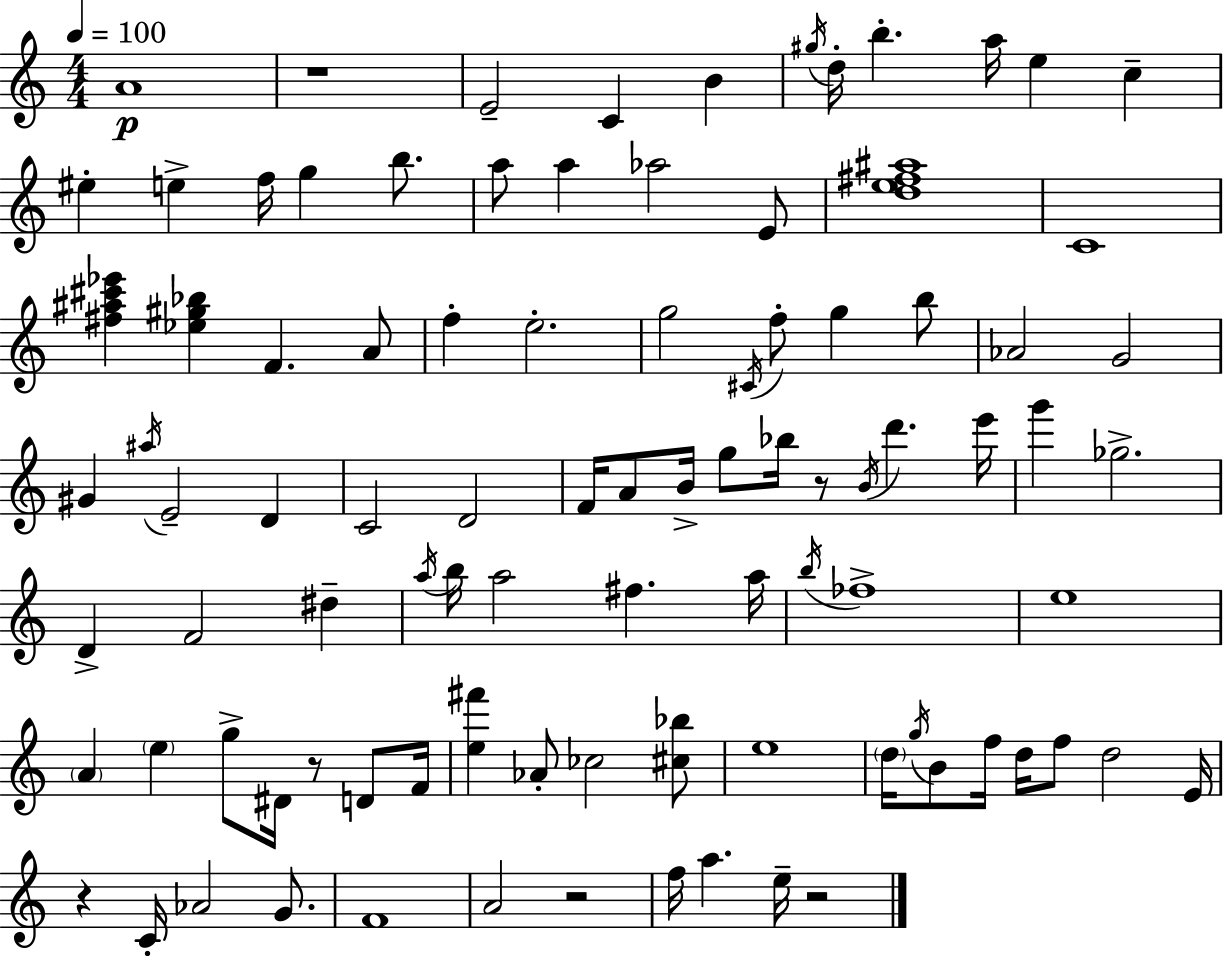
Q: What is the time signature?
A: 4/4